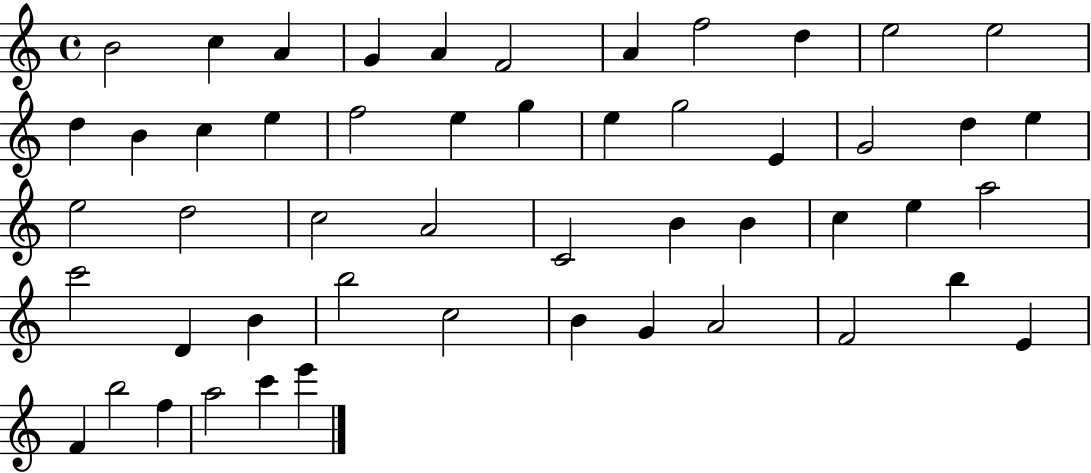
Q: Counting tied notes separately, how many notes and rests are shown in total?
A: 51